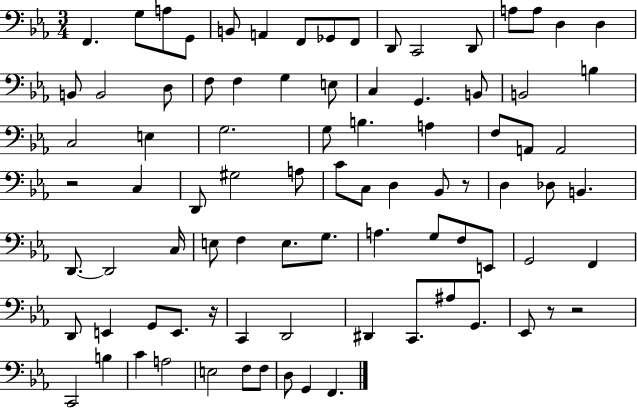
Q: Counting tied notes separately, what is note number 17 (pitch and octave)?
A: B2